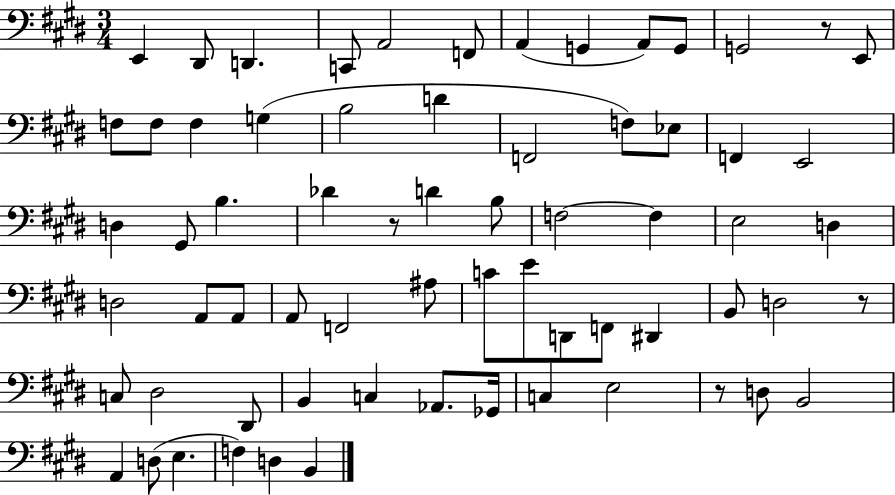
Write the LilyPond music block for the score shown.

{
  \clef bass
  \numericTimeSignature
  \time 3/4
  \key e \major
  e,4 dis,8 d,4. | c,8 a,2 f,8 | a,4( g,4 a,8) g,8 | g,2 r8 e,8 | \break f8 f8 f4 g4( | b2 d'4 | f,2 f8) ees8 | f,4 e,2 | \break d4 gis,8 b4. | des'4 r8 d'4 b8 | f2~ f4 | e2 d4 | \break d2 a,8 a,8 | a,8 f,2 ais8 | c'8 e'8 d,8 f,8 dis,4 | b,8 d2 r8 | \break c8 dis2 dis,8 | b,4 c4 aes,8. ges,16 | c4 e2 | r8 d8 b,2 | \break a,4 d8( e4. | f4) d4 b,4 | \bar "|."
}